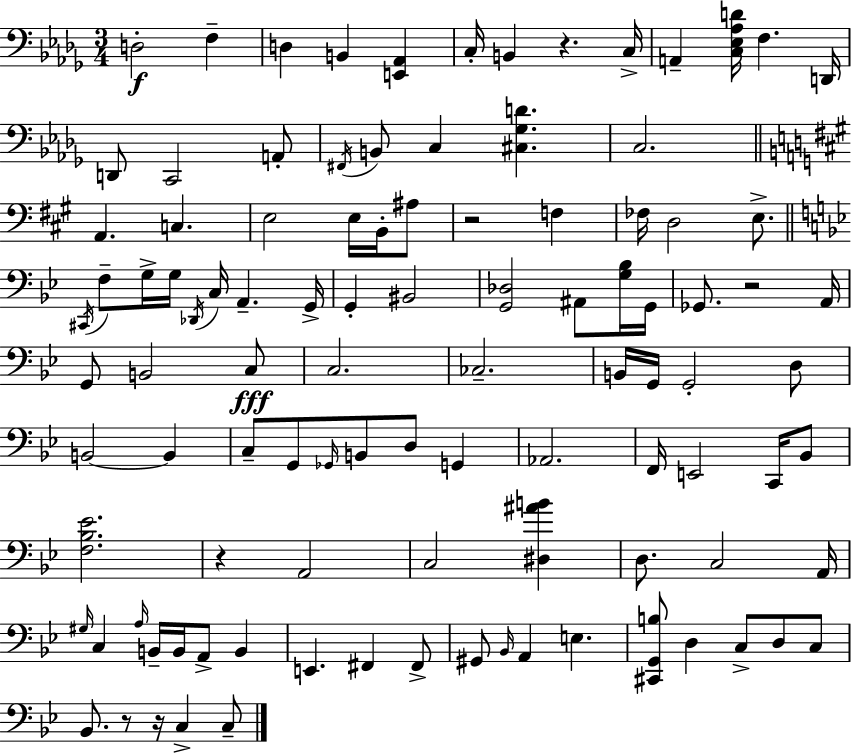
X:1
T:
M:3/4
L:1/8
K:Bbm clef=bass
!f!.=D,4 !tenuto!F,2 | =D,2 =B,,2 [=E,,A,,]2 | .C,/2 =B,,2 z3 !accent!C,/2 | !tenuto!=A,,2 [C,E,_A,=D]/2 F,3 =D,,/2 |
=D,, C,,4 .=A,, | {/^F,,/2} =B,, C,2 [^C,G,=D]3 | C,6 ||
K:A clef=bass
A,,3 =C,3 | E,4 E,/2 .B,,/2 ^A, | z4 =F,2 | _F,/2 D,4 !accent!E,3/2 ||
K:Bb clef=bass
{/^C,,/2} !tenuto!F, !accent!G,/2 G,/2 {/_D,,/2} =C,/2 !tenuto!A,,3 !accent!G,,/2 | .G,,2 ^B,,4 | [G,,_D,]4 ^A,, [G,B,]/2 G,,/2 | _G,,3/2 z4 A,,/2 |
G,, =B,,4 !fff!C, | C,6 | !tenuto!_C,6 | =B,,/2 G,,/2 .G,,4 D, |
=B,,4- =B,,2 | !tenuto!C, G,, {_G,,/2} =B,, D, =G,,2 | _A,,6 | F,,/2 =E,,4 C,,/2 B,, |
[F,B,E]6 | z2 A,,4 | C,4 [^D,^A=B]2 | D,3/2 C,4 A,,/2 |
{^G,/2} C,2 {A,/2} !tenuto!=B,,/2 =B,,/2 !accent!A,, =B,,2 | =E,,3 ^F,,2 !accent!^F,, | ^G,, {B,,/2} A,,2 =E,3 | [^C,,G,,=B,] D,2 !accent!=C, D, =C, |
B,,3/2 z z/2 !accent!C,2 !tenuto!C, |]